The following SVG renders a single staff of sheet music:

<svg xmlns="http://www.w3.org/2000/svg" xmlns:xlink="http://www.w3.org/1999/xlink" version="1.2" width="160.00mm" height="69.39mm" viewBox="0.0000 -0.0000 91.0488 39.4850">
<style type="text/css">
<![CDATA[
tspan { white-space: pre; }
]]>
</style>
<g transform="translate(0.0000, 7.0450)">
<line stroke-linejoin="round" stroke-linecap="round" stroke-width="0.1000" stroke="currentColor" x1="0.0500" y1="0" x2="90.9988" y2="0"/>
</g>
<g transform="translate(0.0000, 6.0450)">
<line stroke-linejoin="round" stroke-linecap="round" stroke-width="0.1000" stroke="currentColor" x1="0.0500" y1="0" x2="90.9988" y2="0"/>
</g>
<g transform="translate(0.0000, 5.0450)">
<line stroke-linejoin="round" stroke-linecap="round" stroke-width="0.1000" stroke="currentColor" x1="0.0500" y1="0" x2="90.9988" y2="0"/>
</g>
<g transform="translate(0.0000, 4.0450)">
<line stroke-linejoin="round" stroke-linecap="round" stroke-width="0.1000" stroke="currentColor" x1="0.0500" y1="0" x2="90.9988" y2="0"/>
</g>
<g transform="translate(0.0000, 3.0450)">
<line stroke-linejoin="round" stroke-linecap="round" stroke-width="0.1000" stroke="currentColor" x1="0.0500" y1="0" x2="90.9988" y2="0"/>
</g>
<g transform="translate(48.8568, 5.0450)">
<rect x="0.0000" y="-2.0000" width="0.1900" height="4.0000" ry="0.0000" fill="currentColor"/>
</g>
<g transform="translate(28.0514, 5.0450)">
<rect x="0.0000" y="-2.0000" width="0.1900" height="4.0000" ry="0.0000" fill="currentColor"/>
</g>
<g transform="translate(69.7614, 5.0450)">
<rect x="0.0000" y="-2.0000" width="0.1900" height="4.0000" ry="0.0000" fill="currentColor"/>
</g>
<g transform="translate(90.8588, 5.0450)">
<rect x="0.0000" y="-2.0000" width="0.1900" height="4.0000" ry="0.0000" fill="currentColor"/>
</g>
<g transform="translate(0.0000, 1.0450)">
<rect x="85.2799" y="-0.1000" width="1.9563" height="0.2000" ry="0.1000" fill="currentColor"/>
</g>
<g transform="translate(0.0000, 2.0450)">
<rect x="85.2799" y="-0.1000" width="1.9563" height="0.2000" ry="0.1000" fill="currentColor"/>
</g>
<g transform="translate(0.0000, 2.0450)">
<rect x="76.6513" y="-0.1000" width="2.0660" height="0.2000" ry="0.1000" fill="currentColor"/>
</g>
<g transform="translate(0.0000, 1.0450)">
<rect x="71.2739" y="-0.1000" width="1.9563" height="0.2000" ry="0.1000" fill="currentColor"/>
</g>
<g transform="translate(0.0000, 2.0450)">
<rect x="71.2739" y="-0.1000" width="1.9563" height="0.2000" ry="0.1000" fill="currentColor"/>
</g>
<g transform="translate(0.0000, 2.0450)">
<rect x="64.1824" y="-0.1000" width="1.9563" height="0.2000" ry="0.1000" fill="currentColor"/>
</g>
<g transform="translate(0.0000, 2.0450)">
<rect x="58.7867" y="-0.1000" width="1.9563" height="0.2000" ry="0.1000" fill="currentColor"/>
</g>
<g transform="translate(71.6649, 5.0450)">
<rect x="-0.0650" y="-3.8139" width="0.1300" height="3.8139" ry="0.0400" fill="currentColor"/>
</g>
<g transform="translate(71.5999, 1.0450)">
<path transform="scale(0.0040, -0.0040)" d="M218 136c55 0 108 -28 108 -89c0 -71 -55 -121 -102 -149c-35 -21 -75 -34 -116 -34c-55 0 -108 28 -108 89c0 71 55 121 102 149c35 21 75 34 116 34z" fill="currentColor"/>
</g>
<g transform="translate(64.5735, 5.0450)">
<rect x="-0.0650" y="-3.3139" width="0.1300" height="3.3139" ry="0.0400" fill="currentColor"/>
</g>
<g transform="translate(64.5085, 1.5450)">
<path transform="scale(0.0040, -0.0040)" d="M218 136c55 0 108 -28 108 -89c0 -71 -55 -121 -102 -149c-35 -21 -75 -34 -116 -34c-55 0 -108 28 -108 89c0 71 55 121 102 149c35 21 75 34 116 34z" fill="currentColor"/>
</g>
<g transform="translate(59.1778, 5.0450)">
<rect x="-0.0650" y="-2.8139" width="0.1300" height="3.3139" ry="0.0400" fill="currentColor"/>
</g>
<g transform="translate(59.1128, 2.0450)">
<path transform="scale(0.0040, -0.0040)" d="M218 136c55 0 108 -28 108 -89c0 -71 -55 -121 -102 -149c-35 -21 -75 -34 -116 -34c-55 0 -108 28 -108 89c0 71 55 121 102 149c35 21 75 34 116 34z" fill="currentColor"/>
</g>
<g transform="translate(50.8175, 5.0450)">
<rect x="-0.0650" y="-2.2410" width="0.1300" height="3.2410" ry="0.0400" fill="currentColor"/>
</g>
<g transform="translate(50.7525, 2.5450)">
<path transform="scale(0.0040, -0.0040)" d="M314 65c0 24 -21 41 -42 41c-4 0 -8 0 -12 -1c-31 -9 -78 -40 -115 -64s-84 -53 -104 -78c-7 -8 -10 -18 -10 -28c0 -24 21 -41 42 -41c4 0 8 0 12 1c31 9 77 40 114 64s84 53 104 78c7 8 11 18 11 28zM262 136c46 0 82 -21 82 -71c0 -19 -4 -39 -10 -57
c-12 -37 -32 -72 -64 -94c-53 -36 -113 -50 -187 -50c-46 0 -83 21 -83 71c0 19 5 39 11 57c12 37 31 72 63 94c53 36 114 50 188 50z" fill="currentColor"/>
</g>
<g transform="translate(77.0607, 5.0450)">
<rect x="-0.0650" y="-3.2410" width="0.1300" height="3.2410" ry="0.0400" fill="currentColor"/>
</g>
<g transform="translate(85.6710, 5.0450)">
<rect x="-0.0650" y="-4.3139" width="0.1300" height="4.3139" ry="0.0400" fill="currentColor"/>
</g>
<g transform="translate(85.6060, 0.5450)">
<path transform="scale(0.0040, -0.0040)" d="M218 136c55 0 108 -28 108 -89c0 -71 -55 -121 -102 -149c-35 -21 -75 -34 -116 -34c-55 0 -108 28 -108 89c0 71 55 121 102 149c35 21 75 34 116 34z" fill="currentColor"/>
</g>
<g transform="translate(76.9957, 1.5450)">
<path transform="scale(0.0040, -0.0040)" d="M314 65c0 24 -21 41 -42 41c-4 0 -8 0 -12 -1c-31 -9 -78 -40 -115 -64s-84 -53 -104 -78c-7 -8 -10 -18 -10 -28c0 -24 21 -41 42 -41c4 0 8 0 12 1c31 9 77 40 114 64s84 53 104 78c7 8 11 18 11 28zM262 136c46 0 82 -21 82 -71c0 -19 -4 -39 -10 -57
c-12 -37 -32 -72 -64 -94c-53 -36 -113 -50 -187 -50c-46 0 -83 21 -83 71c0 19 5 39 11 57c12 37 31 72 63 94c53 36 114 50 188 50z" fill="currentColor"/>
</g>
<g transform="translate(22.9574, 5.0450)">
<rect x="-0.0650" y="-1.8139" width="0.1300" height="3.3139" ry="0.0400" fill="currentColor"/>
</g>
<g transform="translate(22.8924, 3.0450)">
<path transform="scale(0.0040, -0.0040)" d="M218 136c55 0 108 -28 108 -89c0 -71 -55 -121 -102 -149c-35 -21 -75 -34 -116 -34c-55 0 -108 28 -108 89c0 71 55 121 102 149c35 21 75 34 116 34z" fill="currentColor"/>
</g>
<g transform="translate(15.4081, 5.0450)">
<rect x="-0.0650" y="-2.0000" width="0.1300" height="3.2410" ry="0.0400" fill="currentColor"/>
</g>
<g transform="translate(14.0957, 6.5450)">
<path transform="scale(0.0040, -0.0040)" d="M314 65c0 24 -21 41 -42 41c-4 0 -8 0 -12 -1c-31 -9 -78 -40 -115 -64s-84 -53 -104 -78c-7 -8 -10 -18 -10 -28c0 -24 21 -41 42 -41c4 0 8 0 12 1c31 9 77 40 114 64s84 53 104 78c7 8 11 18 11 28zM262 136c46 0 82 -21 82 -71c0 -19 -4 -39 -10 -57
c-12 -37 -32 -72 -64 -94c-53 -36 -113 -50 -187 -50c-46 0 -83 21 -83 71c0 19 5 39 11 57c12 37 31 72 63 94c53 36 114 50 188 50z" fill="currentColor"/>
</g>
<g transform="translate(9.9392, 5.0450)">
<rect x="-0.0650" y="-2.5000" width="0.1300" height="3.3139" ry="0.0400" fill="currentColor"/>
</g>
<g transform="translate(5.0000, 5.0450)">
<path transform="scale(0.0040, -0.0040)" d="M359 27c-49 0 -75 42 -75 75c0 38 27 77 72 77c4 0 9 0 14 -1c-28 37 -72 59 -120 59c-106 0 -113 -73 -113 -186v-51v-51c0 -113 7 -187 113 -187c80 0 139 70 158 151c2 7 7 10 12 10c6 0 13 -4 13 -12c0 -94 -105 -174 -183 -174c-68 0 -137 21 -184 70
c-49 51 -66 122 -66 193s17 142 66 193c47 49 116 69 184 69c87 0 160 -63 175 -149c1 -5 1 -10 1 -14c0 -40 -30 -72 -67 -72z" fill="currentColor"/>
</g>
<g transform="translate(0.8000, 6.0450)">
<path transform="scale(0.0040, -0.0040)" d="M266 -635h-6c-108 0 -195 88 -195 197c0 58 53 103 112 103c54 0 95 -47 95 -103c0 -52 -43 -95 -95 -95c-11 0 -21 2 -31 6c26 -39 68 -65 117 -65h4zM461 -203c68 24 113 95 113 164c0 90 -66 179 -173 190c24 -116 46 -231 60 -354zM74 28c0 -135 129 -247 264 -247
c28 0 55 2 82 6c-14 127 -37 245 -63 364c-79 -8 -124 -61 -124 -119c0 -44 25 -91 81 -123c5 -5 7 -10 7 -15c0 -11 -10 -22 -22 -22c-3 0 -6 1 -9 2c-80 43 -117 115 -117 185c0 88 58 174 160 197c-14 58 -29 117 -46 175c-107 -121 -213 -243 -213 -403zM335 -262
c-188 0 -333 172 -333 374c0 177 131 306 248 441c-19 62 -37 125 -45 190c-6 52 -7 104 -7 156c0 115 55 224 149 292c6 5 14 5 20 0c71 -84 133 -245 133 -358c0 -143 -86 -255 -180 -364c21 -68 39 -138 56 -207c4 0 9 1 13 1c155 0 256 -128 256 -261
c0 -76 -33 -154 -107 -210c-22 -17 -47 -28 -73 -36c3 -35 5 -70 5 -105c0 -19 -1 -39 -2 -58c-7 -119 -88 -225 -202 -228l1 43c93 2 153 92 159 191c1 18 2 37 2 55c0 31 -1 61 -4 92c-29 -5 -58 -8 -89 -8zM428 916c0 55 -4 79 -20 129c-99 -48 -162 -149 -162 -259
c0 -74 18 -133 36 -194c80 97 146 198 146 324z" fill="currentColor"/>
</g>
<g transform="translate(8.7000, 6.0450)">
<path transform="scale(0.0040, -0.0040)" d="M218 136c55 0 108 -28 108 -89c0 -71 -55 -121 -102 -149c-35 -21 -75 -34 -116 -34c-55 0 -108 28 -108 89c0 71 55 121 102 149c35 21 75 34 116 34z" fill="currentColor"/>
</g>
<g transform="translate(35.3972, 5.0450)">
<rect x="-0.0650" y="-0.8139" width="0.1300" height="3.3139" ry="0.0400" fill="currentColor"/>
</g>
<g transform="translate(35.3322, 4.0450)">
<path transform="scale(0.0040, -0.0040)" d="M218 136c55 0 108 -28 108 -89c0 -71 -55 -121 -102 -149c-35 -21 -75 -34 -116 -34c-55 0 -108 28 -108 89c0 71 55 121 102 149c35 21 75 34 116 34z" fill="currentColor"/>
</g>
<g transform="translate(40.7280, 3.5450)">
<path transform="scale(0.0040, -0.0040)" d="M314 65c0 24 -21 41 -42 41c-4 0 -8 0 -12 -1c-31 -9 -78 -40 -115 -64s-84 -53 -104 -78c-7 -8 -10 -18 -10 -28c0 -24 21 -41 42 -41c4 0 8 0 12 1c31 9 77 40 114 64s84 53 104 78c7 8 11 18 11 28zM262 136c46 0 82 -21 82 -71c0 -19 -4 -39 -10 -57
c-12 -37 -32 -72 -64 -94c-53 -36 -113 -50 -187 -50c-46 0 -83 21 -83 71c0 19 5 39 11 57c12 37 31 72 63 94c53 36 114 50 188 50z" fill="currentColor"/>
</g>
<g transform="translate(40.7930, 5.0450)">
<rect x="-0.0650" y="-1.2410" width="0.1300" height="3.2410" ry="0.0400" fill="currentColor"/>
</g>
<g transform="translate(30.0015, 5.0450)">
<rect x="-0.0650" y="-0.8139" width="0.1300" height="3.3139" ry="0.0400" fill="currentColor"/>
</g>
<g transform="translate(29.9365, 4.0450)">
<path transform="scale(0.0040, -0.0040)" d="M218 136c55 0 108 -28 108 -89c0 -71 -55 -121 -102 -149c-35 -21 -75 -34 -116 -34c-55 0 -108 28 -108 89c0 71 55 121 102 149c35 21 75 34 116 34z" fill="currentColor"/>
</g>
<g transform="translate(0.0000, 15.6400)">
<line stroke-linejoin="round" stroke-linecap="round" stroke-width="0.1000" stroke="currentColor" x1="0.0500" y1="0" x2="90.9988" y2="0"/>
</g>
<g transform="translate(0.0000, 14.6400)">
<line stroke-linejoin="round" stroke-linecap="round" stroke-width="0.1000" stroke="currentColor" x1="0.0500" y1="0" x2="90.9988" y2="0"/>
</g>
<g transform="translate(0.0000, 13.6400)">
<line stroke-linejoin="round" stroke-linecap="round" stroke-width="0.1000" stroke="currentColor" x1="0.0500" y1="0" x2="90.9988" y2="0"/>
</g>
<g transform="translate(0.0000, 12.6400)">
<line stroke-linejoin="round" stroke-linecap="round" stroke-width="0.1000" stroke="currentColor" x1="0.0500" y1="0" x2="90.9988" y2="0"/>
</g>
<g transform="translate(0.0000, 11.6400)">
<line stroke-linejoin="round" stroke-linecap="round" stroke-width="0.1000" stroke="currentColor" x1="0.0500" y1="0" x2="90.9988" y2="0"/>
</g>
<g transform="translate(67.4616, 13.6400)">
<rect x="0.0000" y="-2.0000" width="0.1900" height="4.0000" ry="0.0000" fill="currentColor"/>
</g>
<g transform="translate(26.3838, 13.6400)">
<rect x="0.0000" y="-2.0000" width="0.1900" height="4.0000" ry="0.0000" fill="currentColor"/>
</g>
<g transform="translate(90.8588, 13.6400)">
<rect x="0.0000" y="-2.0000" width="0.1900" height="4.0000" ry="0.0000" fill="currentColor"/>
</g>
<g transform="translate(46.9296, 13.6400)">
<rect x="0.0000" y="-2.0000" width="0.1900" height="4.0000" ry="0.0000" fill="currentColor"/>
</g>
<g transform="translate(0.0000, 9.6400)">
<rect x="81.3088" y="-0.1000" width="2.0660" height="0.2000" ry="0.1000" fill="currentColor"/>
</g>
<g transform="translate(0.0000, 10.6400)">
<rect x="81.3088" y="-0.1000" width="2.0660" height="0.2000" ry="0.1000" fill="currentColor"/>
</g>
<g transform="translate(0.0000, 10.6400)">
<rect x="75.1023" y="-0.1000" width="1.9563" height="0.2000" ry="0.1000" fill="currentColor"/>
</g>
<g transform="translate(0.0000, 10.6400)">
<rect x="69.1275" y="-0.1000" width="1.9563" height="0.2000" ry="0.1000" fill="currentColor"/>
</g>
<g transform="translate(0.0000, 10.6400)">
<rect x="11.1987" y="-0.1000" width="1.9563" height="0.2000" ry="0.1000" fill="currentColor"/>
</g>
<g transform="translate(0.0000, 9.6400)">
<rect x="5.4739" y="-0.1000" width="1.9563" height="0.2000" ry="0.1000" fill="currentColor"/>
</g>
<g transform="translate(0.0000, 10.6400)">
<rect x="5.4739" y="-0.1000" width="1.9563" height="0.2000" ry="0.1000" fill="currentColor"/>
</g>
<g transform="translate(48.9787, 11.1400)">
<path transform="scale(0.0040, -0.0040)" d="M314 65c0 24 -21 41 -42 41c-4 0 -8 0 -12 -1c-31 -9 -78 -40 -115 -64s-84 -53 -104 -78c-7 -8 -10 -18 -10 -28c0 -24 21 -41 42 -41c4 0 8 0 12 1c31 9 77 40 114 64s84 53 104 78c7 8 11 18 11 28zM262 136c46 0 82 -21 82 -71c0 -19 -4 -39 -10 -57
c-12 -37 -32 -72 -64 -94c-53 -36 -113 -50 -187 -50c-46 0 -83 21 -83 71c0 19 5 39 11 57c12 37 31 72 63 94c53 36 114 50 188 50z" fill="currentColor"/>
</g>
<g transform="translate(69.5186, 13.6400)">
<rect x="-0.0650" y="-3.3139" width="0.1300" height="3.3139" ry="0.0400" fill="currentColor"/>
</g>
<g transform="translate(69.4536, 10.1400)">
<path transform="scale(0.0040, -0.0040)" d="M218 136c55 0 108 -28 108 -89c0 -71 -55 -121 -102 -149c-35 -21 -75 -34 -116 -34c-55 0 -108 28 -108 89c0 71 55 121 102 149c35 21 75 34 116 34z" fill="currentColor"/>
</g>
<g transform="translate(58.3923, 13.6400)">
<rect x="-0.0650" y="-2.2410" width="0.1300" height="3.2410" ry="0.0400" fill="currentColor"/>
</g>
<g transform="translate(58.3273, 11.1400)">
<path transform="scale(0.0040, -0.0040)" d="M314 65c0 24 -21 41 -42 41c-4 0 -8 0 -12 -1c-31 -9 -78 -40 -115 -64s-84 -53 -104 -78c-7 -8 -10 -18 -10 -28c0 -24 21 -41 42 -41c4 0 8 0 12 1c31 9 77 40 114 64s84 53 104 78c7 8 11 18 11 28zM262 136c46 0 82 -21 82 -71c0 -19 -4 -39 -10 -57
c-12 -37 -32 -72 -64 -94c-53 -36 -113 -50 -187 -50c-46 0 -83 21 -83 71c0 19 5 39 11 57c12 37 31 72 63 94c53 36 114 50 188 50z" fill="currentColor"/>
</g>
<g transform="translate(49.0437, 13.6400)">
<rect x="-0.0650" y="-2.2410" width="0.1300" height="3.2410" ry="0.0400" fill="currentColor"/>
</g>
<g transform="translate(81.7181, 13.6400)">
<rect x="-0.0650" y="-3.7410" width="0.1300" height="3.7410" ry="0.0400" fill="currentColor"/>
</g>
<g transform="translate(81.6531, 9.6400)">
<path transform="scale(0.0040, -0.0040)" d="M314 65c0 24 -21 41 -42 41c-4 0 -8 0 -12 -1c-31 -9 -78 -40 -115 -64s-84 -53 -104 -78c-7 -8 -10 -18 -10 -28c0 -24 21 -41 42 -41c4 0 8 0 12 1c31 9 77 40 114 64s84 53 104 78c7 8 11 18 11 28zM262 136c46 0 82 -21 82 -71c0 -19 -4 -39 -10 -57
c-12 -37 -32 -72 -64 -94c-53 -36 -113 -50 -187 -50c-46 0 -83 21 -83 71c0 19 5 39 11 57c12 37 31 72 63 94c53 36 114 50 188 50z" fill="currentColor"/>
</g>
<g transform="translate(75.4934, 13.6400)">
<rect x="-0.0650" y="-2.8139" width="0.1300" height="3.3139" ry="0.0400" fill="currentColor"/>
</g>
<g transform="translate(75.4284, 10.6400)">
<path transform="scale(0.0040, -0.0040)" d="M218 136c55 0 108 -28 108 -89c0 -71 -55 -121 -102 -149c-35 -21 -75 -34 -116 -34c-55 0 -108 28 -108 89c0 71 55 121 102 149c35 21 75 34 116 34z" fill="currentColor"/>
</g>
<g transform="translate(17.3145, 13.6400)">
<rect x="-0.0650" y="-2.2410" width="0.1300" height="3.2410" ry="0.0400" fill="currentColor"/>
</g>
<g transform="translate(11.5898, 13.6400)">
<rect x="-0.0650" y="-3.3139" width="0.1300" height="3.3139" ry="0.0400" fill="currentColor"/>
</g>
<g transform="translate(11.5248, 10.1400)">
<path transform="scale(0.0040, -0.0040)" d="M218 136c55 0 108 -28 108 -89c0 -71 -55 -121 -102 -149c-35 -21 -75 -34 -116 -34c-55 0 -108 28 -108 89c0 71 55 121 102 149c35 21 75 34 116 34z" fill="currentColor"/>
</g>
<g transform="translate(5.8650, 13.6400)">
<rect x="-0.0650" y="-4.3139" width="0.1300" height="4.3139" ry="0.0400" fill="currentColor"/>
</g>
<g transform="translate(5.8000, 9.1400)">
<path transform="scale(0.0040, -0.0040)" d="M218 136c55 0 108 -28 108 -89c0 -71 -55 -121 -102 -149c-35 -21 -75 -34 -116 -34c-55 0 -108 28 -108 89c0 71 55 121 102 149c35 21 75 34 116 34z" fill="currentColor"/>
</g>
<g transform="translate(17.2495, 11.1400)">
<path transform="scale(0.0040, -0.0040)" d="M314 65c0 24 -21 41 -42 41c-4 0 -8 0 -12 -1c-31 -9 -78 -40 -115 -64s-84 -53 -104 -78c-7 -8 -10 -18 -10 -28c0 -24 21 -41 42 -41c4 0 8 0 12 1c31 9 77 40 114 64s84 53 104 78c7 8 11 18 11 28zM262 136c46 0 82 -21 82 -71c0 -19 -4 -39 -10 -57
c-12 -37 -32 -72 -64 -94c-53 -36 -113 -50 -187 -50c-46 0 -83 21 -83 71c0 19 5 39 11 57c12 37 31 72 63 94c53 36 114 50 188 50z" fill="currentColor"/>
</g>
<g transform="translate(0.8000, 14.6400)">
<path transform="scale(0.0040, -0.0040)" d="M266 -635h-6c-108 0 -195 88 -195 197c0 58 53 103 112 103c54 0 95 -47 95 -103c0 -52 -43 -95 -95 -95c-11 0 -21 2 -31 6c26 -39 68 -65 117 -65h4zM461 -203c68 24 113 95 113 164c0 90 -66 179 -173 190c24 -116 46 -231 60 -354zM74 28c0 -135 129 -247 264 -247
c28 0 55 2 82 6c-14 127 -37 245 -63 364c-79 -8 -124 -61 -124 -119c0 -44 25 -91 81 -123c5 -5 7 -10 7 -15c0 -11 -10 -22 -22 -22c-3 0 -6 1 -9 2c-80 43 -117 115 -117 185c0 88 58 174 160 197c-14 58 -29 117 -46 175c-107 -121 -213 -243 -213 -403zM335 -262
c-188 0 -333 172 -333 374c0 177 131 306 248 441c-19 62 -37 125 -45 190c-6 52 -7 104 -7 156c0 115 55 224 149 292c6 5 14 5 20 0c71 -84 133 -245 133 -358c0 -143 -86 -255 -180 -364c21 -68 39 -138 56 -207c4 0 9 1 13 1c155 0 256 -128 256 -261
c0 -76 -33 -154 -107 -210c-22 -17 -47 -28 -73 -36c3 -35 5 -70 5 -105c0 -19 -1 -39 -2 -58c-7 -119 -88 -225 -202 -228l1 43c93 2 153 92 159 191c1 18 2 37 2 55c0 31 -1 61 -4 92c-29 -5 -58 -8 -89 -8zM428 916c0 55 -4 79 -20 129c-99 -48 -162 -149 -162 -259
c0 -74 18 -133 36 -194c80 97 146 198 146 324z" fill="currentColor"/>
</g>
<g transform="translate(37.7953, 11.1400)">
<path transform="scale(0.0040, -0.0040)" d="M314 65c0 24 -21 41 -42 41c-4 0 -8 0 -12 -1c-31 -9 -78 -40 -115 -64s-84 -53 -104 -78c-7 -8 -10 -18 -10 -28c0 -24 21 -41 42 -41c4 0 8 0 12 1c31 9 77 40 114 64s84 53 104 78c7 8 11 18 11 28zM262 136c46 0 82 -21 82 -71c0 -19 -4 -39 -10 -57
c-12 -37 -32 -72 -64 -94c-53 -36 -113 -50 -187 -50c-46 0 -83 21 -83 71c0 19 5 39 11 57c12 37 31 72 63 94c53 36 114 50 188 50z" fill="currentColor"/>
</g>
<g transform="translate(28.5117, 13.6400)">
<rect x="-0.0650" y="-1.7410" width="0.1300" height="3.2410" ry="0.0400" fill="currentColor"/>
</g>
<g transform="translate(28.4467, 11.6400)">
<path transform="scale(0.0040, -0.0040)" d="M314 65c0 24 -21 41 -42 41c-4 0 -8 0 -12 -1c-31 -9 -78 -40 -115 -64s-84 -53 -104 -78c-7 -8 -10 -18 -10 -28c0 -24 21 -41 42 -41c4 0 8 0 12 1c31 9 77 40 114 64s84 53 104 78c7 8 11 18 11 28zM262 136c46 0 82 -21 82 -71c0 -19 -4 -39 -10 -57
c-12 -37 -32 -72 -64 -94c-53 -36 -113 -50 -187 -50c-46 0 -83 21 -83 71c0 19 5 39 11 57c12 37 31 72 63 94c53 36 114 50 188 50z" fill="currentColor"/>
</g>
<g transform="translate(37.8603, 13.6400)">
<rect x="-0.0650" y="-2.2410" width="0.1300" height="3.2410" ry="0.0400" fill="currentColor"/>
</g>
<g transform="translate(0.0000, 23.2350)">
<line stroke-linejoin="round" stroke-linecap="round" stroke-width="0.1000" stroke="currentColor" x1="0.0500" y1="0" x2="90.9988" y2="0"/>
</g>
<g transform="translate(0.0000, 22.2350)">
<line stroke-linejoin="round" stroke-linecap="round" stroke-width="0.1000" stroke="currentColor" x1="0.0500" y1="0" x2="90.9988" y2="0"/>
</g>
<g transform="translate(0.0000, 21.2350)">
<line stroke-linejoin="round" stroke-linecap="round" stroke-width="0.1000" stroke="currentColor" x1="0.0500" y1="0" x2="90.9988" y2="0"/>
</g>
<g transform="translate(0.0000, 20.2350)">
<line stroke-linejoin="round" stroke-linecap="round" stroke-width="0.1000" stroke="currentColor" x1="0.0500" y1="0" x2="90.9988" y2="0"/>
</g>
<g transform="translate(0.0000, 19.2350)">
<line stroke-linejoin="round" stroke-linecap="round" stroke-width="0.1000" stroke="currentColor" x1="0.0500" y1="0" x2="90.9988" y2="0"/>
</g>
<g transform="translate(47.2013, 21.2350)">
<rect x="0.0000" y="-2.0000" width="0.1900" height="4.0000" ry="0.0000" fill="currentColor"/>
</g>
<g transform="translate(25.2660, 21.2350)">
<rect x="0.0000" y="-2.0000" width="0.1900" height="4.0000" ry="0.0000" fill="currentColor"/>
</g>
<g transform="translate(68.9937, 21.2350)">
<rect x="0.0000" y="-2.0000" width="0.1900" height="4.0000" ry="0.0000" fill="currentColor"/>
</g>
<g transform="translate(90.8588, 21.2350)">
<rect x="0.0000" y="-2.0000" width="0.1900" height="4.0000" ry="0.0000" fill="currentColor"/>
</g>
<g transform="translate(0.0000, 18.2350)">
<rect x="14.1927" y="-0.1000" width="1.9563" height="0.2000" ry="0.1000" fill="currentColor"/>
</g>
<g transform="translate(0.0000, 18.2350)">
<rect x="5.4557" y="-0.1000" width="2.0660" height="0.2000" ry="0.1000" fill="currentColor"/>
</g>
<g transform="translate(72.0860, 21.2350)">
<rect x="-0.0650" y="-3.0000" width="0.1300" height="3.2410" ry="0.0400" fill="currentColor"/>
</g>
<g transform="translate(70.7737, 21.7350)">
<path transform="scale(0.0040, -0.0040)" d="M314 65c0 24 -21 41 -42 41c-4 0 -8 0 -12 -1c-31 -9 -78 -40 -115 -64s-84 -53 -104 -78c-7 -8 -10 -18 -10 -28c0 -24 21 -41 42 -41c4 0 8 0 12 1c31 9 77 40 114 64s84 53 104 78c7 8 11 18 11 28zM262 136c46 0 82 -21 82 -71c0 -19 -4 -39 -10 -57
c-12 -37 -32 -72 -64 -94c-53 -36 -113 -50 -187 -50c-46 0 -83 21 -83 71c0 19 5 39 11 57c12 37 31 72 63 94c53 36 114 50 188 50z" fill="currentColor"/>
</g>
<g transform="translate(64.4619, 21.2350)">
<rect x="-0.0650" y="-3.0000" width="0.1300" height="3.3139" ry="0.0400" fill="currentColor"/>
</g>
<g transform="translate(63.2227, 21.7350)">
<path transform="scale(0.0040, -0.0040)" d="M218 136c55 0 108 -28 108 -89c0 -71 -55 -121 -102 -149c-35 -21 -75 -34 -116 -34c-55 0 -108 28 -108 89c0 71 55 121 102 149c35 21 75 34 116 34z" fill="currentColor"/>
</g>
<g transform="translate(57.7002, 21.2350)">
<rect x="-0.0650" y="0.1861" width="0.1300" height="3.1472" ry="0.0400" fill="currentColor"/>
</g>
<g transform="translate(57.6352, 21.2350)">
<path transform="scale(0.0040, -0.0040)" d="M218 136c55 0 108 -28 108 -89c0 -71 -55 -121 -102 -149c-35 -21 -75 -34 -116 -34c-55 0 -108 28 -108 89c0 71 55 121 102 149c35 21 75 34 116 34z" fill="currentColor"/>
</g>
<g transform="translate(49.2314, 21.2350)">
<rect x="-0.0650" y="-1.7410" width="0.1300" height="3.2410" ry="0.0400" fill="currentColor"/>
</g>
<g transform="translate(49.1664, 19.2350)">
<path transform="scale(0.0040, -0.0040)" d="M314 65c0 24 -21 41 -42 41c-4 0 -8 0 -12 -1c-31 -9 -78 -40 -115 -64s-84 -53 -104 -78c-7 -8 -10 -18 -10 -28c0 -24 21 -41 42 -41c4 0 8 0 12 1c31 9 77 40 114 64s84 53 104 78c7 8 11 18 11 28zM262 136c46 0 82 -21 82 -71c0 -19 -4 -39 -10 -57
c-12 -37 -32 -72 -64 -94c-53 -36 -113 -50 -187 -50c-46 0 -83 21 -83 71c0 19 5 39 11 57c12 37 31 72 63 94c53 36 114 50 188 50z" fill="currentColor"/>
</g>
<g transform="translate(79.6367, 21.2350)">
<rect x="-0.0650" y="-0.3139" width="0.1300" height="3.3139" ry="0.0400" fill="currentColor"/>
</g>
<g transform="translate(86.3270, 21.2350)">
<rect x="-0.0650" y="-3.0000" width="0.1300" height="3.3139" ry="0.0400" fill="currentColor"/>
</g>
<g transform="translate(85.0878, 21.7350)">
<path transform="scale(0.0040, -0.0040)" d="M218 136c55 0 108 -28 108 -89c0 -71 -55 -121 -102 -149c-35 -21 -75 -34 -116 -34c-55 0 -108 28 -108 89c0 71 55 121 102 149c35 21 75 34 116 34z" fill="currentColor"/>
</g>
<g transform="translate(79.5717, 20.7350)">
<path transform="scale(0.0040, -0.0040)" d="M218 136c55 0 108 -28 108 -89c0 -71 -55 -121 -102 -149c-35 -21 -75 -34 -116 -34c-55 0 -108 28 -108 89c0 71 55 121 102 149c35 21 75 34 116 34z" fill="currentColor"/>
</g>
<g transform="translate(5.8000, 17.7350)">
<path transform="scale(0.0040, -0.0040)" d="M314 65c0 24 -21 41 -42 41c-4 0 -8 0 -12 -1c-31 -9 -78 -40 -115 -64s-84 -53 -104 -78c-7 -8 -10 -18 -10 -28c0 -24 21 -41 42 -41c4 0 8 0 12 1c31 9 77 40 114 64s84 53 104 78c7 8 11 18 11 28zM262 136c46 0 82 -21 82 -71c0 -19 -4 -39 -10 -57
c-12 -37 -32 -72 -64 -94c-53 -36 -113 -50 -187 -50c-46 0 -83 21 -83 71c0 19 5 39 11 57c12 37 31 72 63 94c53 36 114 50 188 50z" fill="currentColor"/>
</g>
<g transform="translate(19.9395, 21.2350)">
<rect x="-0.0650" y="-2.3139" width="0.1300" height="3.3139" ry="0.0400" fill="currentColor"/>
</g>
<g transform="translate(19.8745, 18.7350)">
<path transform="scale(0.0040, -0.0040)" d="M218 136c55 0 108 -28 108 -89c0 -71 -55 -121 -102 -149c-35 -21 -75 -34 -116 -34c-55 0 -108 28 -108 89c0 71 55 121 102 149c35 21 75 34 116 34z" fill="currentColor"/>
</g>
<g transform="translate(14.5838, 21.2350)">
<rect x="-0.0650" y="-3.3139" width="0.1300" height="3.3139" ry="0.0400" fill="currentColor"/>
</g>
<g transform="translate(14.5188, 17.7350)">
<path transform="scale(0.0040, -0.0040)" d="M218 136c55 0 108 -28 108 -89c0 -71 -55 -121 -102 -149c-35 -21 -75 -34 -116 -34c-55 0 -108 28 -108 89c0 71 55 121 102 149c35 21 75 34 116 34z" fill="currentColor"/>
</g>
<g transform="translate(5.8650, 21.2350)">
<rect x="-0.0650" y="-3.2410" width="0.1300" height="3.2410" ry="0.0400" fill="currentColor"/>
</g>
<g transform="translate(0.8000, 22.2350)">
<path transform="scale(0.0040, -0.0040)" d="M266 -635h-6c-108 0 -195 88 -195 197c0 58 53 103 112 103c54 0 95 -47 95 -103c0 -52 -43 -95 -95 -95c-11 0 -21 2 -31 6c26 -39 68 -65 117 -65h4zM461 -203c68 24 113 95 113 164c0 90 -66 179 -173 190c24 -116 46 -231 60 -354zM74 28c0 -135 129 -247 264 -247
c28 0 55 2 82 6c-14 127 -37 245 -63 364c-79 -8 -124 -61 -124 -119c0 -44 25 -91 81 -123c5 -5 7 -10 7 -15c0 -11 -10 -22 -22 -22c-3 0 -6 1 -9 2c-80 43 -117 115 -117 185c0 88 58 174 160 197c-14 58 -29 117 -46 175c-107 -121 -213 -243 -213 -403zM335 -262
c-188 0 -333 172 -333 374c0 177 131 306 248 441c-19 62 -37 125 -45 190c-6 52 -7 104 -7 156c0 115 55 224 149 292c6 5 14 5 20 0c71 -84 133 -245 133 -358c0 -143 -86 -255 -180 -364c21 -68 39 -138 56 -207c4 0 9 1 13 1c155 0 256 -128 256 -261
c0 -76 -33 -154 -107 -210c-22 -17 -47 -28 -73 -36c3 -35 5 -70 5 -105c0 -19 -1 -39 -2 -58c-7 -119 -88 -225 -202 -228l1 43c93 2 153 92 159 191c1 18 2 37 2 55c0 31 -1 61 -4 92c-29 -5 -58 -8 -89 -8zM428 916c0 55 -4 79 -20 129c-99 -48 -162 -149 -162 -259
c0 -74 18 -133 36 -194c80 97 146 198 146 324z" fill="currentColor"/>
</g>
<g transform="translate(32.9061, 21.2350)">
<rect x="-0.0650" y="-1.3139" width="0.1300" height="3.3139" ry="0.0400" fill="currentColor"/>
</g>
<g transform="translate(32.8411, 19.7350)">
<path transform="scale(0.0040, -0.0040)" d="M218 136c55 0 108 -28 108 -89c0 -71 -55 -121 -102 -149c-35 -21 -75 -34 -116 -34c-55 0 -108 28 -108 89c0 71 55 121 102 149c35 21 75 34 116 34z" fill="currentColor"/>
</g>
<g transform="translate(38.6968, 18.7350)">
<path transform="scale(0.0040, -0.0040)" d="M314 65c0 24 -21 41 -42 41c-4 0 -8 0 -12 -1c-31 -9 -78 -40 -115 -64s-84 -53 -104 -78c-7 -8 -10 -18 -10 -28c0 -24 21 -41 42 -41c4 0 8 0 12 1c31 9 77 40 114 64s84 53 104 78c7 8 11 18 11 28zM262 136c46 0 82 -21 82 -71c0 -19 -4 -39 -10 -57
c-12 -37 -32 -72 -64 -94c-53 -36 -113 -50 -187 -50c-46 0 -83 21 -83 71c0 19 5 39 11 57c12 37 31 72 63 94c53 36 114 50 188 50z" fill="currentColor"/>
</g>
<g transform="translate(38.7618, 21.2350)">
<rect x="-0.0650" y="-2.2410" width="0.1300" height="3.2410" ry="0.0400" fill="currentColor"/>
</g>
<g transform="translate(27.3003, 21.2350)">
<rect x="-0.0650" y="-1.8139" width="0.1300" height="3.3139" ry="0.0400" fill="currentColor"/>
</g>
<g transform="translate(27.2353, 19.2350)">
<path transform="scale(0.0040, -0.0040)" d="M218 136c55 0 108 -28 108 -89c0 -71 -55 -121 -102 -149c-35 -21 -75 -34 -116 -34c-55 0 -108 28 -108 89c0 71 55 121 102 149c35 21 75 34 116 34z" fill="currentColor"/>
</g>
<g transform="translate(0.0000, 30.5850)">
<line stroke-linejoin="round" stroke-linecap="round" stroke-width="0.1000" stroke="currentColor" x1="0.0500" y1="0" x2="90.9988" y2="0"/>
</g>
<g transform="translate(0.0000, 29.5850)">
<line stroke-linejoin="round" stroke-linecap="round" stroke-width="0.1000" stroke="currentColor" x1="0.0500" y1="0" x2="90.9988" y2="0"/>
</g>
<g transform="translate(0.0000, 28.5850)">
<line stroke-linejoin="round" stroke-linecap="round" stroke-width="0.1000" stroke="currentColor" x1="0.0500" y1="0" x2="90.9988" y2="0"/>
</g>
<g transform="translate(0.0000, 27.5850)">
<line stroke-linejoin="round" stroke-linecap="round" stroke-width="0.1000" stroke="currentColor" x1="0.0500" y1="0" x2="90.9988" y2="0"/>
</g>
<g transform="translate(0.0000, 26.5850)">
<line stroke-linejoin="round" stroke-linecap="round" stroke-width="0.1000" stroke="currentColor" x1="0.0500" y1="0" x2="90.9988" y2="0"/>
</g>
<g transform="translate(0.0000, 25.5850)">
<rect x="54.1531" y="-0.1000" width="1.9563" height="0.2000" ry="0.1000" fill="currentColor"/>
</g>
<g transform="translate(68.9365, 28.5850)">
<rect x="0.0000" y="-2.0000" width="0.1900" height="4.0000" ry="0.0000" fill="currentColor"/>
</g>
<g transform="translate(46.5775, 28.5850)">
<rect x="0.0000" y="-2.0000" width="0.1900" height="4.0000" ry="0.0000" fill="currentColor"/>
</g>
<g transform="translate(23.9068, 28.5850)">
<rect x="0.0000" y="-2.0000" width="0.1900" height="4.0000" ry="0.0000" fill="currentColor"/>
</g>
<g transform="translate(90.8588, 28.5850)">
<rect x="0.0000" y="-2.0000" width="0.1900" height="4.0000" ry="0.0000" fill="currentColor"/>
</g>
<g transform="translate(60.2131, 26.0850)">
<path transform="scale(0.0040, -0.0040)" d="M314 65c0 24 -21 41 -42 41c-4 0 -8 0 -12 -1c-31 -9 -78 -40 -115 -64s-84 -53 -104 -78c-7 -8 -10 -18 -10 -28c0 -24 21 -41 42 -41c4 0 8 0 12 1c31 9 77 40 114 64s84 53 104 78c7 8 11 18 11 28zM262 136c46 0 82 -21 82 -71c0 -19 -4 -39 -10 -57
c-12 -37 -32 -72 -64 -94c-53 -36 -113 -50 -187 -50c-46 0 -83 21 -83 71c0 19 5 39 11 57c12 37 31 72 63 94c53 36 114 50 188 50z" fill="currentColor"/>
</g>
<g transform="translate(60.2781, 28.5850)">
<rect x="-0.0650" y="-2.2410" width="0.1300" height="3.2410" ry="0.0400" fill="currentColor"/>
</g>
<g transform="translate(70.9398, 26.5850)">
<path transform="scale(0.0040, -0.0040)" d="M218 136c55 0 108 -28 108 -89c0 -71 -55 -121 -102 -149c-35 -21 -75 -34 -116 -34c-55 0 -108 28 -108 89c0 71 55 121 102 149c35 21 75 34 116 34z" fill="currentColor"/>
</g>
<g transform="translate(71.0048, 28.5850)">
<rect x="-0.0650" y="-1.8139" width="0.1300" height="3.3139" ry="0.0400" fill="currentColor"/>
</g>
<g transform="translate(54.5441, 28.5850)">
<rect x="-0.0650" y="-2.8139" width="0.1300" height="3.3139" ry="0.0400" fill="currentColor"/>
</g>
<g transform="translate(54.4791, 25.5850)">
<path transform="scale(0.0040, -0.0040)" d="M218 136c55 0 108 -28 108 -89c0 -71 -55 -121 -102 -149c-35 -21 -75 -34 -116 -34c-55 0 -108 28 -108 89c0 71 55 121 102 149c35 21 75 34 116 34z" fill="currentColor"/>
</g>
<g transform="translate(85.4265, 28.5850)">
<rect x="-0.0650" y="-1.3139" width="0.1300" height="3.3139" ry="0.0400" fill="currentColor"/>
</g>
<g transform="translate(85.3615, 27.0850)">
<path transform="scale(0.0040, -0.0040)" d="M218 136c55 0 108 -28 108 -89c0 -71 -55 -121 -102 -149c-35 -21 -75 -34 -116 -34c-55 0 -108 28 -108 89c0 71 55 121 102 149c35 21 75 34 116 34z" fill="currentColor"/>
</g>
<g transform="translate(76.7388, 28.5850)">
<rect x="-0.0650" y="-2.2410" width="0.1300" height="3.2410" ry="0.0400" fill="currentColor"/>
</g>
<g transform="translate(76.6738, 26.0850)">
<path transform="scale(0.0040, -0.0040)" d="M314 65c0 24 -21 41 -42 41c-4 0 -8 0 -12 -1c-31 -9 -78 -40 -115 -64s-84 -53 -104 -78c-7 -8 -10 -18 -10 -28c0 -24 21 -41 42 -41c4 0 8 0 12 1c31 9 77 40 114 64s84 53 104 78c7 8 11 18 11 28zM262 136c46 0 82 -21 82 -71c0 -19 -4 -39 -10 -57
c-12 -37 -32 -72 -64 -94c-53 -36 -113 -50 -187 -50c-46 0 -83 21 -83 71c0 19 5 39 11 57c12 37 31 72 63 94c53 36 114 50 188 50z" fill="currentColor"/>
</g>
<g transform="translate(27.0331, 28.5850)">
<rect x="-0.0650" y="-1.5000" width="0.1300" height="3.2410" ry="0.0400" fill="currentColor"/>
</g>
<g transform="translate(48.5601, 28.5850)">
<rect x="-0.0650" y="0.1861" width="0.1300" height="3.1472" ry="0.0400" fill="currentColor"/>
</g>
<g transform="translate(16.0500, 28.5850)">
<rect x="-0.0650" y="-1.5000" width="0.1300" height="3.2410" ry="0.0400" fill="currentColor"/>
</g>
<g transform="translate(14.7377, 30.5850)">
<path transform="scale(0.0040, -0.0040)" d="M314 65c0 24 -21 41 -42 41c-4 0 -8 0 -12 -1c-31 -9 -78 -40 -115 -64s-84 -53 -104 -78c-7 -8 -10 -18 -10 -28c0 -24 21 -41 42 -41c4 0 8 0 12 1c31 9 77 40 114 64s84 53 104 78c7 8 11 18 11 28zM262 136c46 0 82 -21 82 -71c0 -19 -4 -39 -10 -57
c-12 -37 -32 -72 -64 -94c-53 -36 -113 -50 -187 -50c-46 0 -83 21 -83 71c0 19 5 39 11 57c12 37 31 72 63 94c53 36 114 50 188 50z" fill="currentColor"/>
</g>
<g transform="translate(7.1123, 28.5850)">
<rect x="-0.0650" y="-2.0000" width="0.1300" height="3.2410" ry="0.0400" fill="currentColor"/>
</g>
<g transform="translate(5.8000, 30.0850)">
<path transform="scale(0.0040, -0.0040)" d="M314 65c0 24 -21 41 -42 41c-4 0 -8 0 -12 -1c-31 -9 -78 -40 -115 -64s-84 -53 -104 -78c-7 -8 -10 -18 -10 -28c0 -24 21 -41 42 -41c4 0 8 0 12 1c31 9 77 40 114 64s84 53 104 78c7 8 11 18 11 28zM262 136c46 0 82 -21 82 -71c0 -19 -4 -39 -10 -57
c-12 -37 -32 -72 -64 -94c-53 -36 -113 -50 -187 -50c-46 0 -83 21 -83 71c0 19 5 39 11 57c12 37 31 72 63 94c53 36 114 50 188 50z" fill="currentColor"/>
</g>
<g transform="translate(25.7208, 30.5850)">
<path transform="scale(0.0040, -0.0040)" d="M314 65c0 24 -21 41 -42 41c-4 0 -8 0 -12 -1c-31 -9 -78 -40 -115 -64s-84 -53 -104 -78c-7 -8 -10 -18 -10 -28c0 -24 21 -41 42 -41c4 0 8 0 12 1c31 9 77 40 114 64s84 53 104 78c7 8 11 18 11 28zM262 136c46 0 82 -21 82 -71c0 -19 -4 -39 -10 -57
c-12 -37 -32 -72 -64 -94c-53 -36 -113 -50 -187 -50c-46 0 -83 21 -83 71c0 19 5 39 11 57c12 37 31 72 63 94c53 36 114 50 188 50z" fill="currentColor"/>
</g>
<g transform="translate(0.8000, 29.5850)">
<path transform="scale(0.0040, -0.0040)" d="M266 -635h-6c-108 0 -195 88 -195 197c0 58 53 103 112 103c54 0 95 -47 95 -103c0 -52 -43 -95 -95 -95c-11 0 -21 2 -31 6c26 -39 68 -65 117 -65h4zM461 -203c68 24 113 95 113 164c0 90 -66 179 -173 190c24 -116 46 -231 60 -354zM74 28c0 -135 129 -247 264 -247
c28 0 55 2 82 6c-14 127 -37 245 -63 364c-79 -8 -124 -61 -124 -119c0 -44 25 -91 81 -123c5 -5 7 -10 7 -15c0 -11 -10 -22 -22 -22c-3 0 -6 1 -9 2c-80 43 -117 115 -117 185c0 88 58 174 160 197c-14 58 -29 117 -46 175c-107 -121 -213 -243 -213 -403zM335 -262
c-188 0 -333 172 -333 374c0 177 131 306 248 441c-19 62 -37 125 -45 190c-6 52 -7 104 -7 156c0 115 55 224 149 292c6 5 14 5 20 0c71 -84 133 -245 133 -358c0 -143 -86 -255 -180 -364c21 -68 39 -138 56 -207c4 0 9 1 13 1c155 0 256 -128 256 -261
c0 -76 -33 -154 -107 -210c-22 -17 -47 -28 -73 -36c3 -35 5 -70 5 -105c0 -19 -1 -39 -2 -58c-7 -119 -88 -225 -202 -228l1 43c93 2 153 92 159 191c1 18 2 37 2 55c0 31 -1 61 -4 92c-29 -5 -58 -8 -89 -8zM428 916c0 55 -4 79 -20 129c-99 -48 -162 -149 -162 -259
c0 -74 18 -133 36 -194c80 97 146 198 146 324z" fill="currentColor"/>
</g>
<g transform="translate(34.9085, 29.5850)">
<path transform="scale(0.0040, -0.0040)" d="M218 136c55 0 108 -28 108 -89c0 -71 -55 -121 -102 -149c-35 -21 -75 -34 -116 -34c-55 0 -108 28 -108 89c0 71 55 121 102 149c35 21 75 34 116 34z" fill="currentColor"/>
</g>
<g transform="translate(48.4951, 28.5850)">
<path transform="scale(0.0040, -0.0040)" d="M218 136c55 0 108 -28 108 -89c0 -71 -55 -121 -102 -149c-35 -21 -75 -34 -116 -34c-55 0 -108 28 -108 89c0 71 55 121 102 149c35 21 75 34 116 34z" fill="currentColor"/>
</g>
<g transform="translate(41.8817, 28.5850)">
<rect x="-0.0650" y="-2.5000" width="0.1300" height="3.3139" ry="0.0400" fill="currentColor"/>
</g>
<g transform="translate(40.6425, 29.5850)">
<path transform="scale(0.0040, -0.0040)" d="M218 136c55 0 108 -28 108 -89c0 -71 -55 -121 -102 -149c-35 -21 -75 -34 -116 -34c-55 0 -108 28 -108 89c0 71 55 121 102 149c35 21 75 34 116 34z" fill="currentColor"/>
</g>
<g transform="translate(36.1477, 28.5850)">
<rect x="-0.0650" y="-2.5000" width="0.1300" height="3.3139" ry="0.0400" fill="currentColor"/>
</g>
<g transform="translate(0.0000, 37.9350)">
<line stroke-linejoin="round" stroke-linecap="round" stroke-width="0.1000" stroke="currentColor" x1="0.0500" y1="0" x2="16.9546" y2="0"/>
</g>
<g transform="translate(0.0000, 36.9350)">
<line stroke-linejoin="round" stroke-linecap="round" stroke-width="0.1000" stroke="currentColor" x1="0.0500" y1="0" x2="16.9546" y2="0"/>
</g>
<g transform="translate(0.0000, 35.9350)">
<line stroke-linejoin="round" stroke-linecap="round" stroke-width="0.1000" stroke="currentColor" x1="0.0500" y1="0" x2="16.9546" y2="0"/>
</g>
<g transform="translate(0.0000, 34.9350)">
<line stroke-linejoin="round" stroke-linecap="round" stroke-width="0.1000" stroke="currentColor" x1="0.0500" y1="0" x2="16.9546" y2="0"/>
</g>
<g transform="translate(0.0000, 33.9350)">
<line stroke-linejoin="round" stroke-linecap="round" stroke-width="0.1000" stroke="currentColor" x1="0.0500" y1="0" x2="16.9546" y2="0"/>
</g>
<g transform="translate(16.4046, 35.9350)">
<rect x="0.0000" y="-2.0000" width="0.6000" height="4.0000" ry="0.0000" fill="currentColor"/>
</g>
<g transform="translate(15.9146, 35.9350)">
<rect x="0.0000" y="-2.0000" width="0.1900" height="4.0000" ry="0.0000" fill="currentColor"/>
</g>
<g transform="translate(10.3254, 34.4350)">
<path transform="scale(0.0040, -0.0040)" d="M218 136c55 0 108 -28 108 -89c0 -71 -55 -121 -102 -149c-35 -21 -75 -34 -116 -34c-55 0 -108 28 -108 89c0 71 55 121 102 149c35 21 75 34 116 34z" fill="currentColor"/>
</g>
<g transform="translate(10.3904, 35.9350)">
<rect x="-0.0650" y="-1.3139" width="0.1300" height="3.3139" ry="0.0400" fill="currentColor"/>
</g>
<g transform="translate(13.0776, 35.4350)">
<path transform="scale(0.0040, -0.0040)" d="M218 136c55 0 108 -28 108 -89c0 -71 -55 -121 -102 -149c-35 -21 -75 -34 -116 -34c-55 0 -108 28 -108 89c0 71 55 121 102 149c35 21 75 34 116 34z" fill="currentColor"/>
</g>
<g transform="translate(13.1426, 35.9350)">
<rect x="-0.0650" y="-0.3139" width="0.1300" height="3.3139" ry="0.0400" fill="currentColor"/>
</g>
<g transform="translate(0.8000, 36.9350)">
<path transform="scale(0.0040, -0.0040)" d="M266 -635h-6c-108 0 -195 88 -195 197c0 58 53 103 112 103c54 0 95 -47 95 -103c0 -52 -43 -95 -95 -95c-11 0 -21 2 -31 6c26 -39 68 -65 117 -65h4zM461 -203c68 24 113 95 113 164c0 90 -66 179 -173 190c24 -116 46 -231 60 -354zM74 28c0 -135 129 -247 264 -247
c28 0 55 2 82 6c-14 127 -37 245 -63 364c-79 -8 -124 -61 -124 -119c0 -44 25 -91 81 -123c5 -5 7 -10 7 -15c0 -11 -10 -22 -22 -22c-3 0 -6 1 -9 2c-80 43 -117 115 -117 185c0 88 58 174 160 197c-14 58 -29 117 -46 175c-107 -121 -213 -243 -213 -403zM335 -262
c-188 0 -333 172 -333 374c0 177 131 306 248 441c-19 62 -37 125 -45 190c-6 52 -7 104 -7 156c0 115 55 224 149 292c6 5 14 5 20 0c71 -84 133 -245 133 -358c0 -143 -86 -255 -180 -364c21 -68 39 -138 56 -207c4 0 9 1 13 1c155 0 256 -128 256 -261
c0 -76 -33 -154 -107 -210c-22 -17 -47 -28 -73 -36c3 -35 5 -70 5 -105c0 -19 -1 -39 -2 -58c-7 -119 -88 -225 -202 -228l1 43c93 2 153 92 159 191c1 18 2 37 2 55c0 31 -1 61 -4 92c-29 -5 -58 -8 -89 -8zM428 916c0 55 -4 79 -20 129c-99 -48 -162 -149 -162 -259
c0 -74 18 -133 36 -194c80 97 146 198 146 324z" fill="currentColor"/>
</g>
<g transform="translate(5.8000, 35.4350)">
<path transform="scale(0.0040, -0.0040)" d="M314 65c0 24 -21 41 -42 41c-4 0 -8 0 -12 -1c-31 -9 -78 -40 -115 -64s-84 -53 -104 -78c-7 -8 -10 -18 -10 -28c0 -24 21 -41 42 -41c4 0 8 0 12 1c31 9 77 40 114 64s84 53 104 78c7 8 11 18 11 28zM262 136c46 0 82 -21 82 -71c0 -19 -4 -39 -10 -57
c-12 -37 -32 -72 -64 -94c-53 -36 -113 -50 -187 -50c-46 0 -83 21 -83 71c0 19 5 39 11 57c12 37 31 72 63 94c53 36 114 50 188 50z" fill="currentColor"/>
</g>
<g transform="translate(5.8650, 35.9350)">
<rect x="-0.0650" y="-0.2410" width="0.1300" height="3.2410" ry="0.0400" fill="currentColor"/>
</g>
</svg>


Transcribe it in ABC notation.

X:1
T:
M:C
L:1/8
K:C
G2 F4 f2 | d2 d2 e4 | g4 a2 b2 | c'2 b4 d'2 |
d'2 b2 g4 | f4 g4 | g4 g4 | b2 a2 c'4 |
b4 b2 g2 | f2 e2 g4 | f4 B2 A2 | A4 c2 A2 |
F4 E4 | E4 G2 G2 | B2 a2 g4 | f2 g4 e2 |
c4 e2 c2 |]